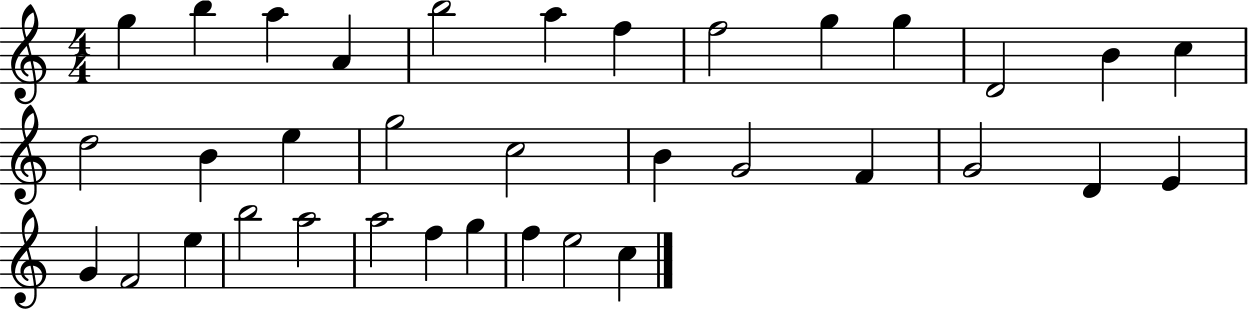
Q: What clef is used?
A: treble